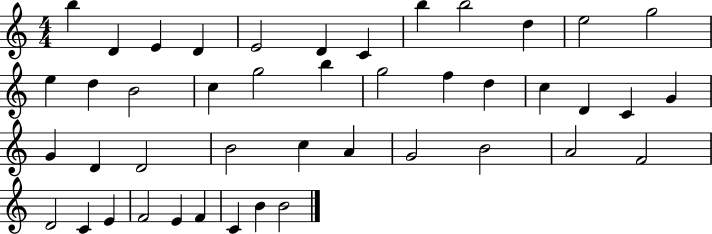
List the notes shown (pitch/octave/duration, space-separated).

B5/q D4/q E4/q D4/q E4/h D4/q C4/q B5/q B5/h D5/q E5/h G5/h E5/q D5/q B4/h C5/q G5/h B5/q G5/h F5/q D5/q C5/q D4/q C4/q G4/q G4/q D4/q D4/h B4/h C5/q A4/q G4/h B4/h A4/h F4/h D4/h C4/q E4/q F4/h E4/q F4/q C4/q B4/q B4/h